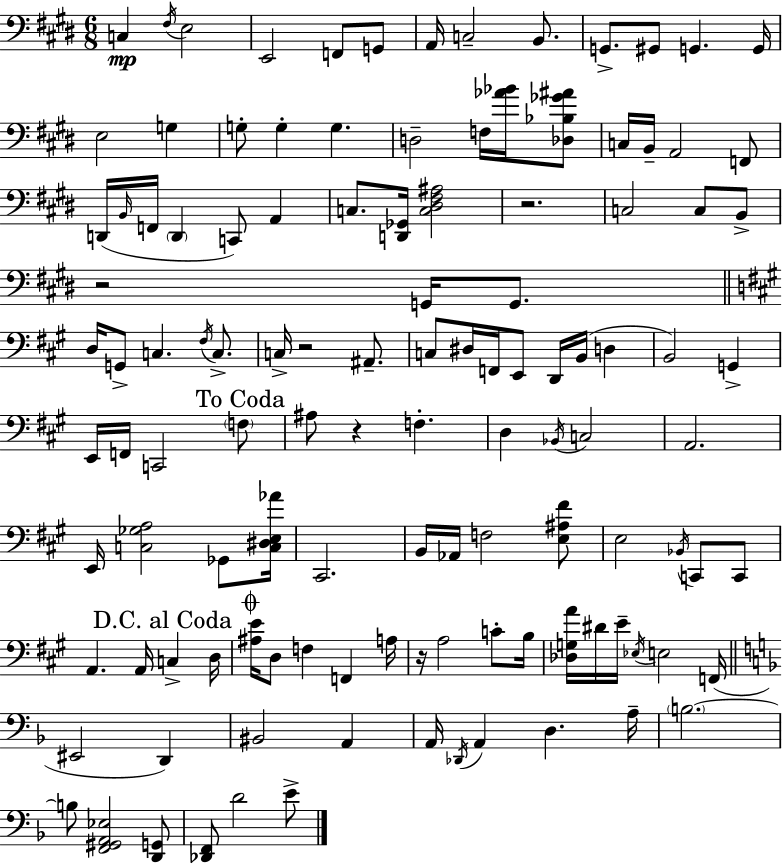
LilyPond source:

{
  \clef bass
  \numericTimeSignature
  \time 6/8
  \key e \major
  c4\mp \acciaccatura { fis16 } e2 | e,2 f,8 g,8 | a,16 c2-- b,8. | g,8.-> gis,8 g,4. g,16 | \break e2 g4 | g8-. g4-. g4. | d2-- f16 <aes' bes'>16 <des bes ges' ais'>8 | c16 b,16-- a,2 f,8 | \break d,16( \grace { b,16 } f,16 \parenthesize d,4 c,8) a,4 | c8. <d, ges,>16 <c dis fis ais>2 | r2. | c2 c8 b,8-> | \break r2 g,16 g,8. | \bar "||" \break \key a \major d16 g,8-> c4. \acciaccatura { fis16 } c8.-> | c16-> r2 ais,8.-- | c8 dis16 f,16 e,8 d,16 b,16( d4 | b,2) g,4-> | \break e,16 f,16 c,2 \parenthesize f8 | \once \override Score.RehearsalMark.break-visibility = #begin-of-line-invisible \once \override Score.RehearsalMark.self-alignment-X = #RIGHT \mark "To Coda" ais8 r4 f4.-. | d4 \acciaccatura { bes,16 } c2 | a,2. | \break e,16 <c ges a>2 ges,8 <c dis e aes'>16 | cis,2. | b,16 aes,16 f2 <e ais fis'>8 | e2 \acciaccatura { bes,16 } c,8 c,8 | \break a,4. a,16 c4-> d16 | \once \override Score.RehearsalMark.break-visibility = #begin-of-line-invisible \once \override Score.RehearsalMark.self-alignment-X = #RIGHT \mark "D.C. al Coda" <>^\markup { \musicglyph "scripts.coda" } <ais e'>16 d8 f4 f,4 a16 | r16 a2 c'8-. b16 | <des g a'>16 dis'16 e'16-- \acciaccatura { ees16 } e2 f,16( | \break \bar "||" \break \key f \major eis,2 d,4) | bis,2 a,4 | a,16 \acciaccatura { des,16 } a,4 d4. a16-- | \parenthesize b2.~ | \break b8 <f, gis, a, ees>2 <d, g,>8 | <des, f,>8 d'2 e'8-> | \bar "|."
}